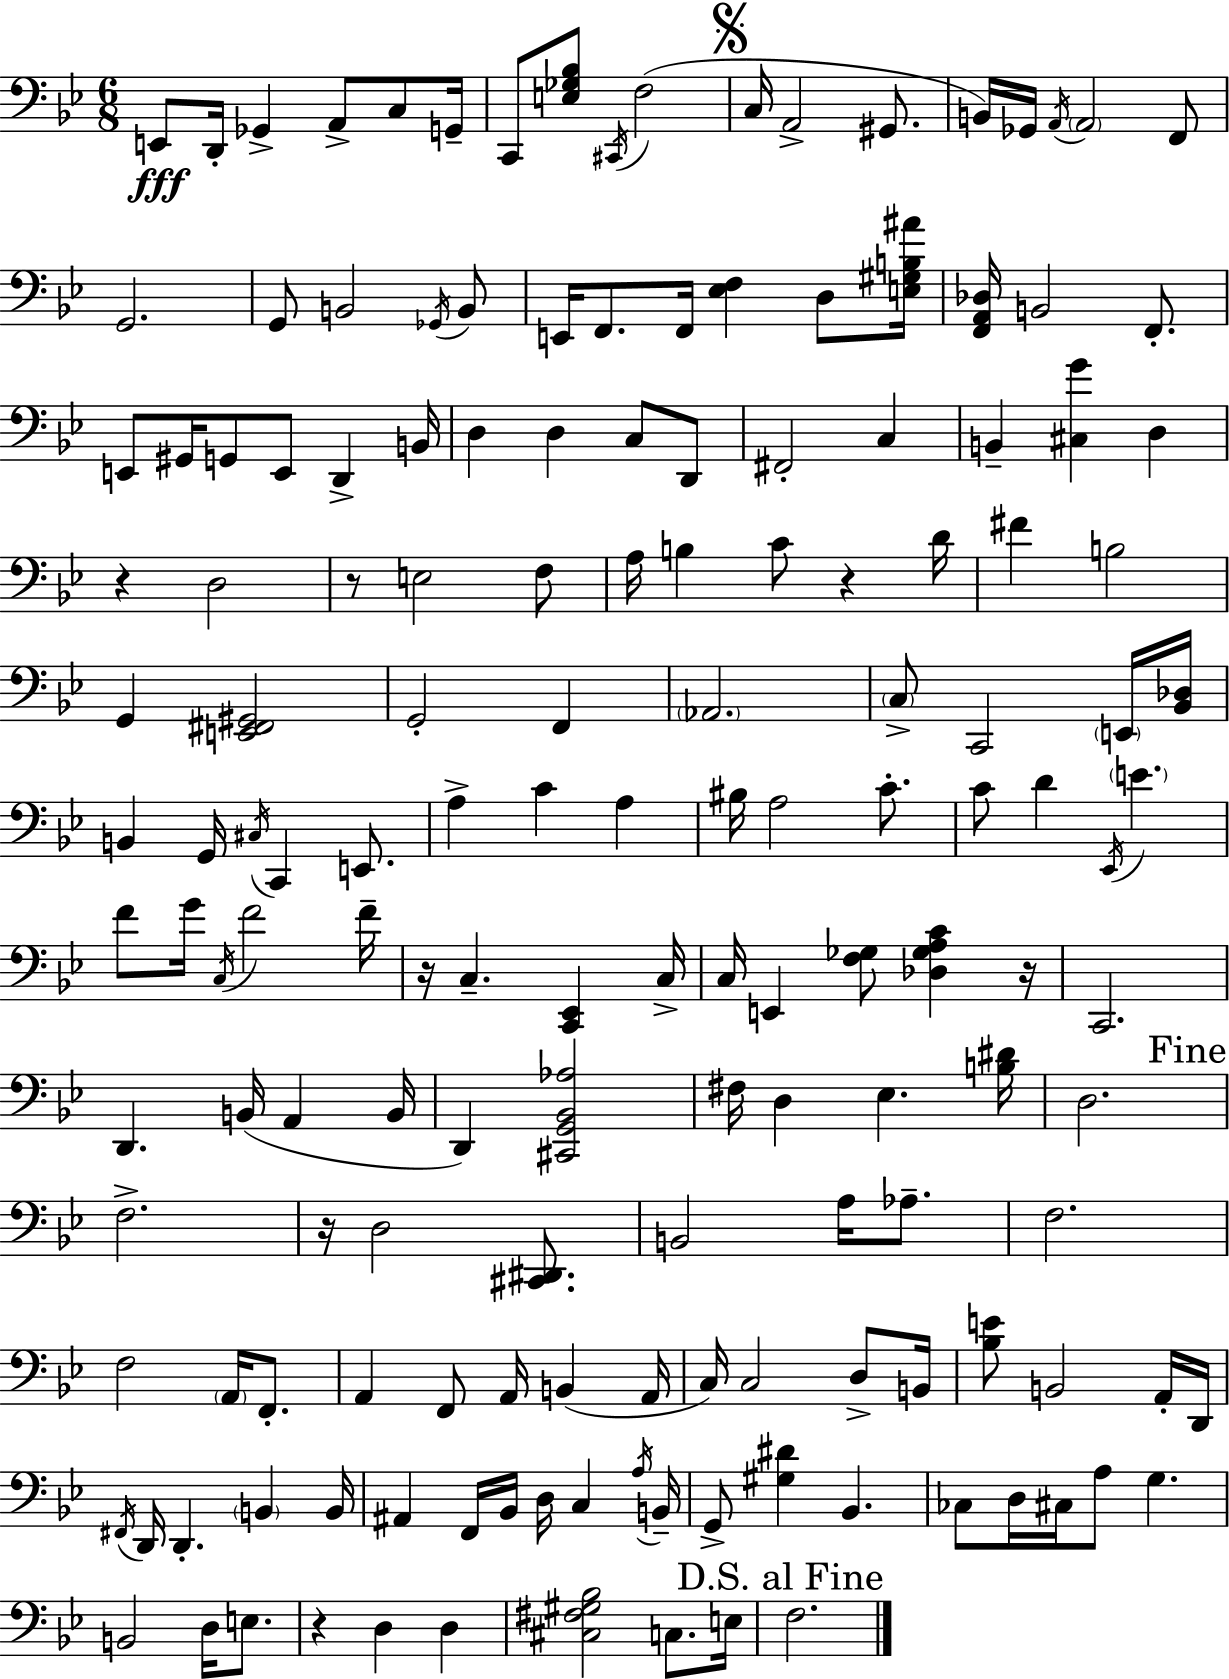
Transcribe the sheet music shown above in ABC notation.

X:1
T:
M:6/8
L:1/8
K:Bb clef=bass
!fff!=E,, .D,,/2 !accent!_G,,2 !accent!A,, C, !tenuto!=G,,/2 | C,, [=E,_G,B,] {/^C,,/2} (F,4 !segno!| C,/2 !accent!A,,4 ^G,,3/2 | =B,,/2) _G,,/2 {/A,,/2} A,,4 F,, |
G,,6 | G,, =B,,4 {/_G,,/2} =B,, | =E,,/2 F,,3/2 F,,/2 [_E,F,]2 D, [=E,^G,=B,^A]/2 | [F,,A,,_D,]/2 =B,,4 .F,,3/2 |
=E,, ^G,,/2 =G,, =E,, !accent!D,,2 =B,,/2 | D,2 D,2 C, D,, | .^F,,4 C,2 | !tenuto!=B,,2 [^C,G]2 D,2 |
z2 D,4 | z =E,4 F, | A,/2 =B,2 C z2 D/2 | ^F2 =B,4 |
G,,2 [=E,,^F,,^G,,]4 | .G,,4 F,,2 | _A,,6 | !accent!C, C,,4 =E,,/2 [B,,_D,]/2 |
=B,,2 G,,/2 {/^C,/2} =C,,2 =E,,3/2 | !accent!A,2 C2 A,2 | ^B,/2 A,4 .C3/2 | C D2 {/E,,/2} =E3 |
F G/2 {/C,/2} F4 !tenuto!F/2 | z/2 !tenuto!C,3 [C,,E,,]2 !accent!C,/2 | C,/2 =E,,2 [F,_G,] [_D,_G,A,C]2 z/2 | C,,6 |
D,,3 (=B,,/2 A,,2 =B,,/2 | D,,2) [^C,,G,,B,,_A,]4 | ^F,/2 D,2 E,3 [=B,^D]/2 | D,6 "^Fine"|
!accent!F,6 | z/2 D,4 [^C,,^D,,]3/2 | =B,,4 A,/2 !tenuto!_A,3/2 | F,6 |
F,4 A,,/2 .F,,3/2 | A,,2 F,, A,,/2 (=B,,2 A,,/2 | C,/2) C,4 !accent!D, =B,,/2 | [B,=E] =B,,4 .A,,/2 D,,/2 |
{/^F,,/2} D,,/2 .D,,3 =B,,2 =B,,/2 | ^A,,2 F,,/2 B,,/2 D,/2 C,2 {/=A,/2} !tenuto!=B,,/2 | !accent!G,, [^G,^D]2 B,,3 | _C, D,/2 ^C,/2 A, G,3 |
=B,,4 D,/2 =E,3/2 | z2 D,2 D,2 | [^C,^F,^G,B,]4 =C,3/2 =E,/2 | F,6 "^D.S. al Fine"|]